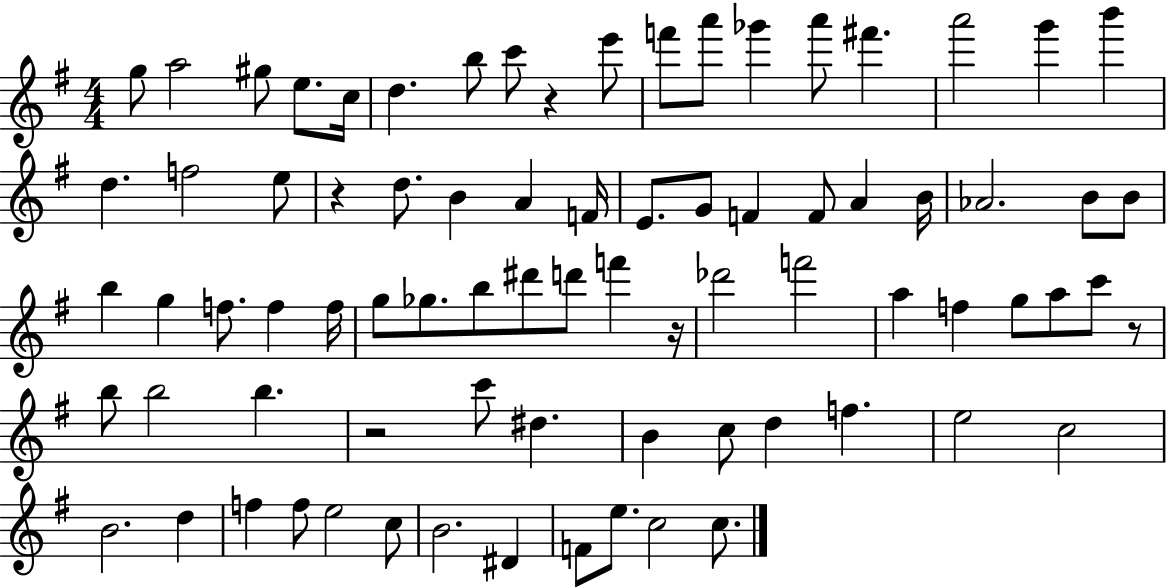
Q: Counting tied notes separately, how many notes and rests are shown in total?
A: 79